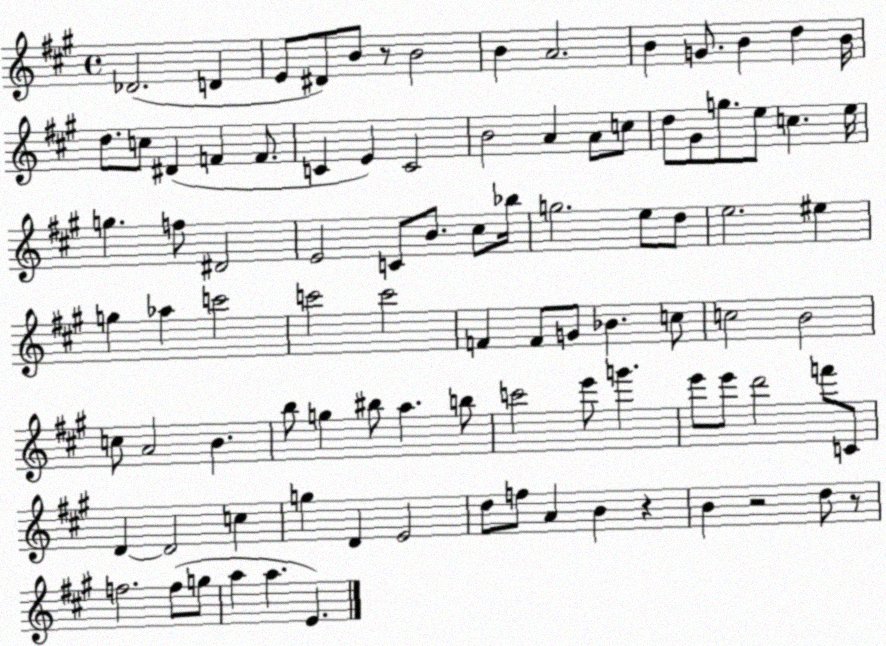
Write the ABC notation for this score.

X:1
T:
M:C
L:1/8
K:A
(_D6 =D2 | E ^D) B z B4 | B2 A6 | B2 =G3/2 B2 d2 B/2 |
d3/2 =c (^D2 =F2 =F3/2 | =C2 E2) =C4 | B4 A2 A =c | d G =g3/2 e =c3 e/2 |
=g3 =f ^D4 | E4 =C B3/2 ^c _b/2 | =g6 e d | e6 ^e2 |
=g2 _a2 =c'4 | =c'4 =c'4 | =F2 =F =G _B3 =c | =c4 B4 |
=c A4 B3 | b =g2 ^b a3 =b | =c'4 e' =g'3 | e' e' d'4 =f' =C |
D2- D4 =c2 | =g2 D2 E4 | d =f A2 B2 z2 | B2 z4 d z |
=f6 (=f =g | a2 a3 E3) |]